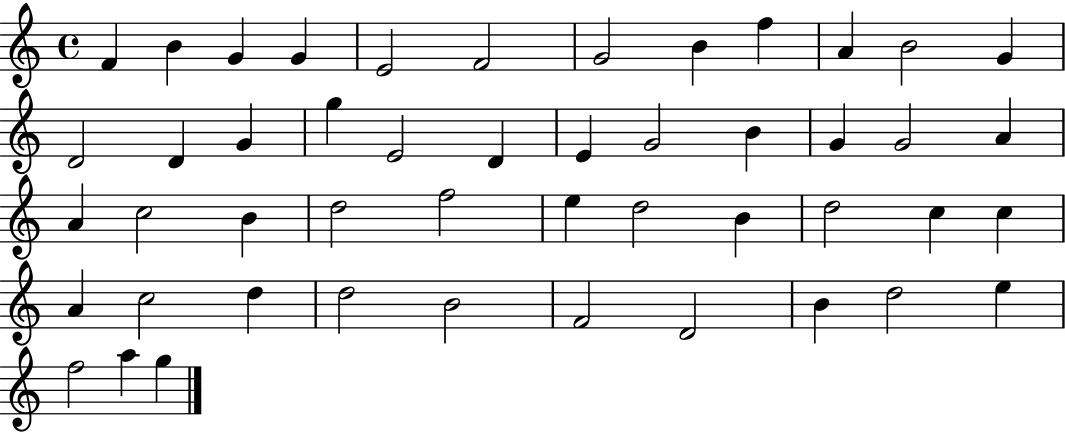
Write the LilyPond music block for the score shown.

{
  \clef treble
  \time 4/4
  \defaultTimeSignature
  \key c \major
  f'4 b'4 g'4 g'4 | e'2 f'2 | g'2 b'4 f''4 | a'4 b'2 g'4 | \break d'2 d'4 g'4 | g''4 e'2 d'4 | e'4 g'2 b'4 | g'4 g'2 a'4 | \break a'4 c''2 b'4 | d''2 f''2 | e''4 d''2 b'4 | d''2 c''4 c''4 | \break a'4 c''2 d''4 | d''2 b'2 | f'2 d'2 | b'4 d''2 e''4 | \break f''2 a''4 g''4 | \bar "|."
}